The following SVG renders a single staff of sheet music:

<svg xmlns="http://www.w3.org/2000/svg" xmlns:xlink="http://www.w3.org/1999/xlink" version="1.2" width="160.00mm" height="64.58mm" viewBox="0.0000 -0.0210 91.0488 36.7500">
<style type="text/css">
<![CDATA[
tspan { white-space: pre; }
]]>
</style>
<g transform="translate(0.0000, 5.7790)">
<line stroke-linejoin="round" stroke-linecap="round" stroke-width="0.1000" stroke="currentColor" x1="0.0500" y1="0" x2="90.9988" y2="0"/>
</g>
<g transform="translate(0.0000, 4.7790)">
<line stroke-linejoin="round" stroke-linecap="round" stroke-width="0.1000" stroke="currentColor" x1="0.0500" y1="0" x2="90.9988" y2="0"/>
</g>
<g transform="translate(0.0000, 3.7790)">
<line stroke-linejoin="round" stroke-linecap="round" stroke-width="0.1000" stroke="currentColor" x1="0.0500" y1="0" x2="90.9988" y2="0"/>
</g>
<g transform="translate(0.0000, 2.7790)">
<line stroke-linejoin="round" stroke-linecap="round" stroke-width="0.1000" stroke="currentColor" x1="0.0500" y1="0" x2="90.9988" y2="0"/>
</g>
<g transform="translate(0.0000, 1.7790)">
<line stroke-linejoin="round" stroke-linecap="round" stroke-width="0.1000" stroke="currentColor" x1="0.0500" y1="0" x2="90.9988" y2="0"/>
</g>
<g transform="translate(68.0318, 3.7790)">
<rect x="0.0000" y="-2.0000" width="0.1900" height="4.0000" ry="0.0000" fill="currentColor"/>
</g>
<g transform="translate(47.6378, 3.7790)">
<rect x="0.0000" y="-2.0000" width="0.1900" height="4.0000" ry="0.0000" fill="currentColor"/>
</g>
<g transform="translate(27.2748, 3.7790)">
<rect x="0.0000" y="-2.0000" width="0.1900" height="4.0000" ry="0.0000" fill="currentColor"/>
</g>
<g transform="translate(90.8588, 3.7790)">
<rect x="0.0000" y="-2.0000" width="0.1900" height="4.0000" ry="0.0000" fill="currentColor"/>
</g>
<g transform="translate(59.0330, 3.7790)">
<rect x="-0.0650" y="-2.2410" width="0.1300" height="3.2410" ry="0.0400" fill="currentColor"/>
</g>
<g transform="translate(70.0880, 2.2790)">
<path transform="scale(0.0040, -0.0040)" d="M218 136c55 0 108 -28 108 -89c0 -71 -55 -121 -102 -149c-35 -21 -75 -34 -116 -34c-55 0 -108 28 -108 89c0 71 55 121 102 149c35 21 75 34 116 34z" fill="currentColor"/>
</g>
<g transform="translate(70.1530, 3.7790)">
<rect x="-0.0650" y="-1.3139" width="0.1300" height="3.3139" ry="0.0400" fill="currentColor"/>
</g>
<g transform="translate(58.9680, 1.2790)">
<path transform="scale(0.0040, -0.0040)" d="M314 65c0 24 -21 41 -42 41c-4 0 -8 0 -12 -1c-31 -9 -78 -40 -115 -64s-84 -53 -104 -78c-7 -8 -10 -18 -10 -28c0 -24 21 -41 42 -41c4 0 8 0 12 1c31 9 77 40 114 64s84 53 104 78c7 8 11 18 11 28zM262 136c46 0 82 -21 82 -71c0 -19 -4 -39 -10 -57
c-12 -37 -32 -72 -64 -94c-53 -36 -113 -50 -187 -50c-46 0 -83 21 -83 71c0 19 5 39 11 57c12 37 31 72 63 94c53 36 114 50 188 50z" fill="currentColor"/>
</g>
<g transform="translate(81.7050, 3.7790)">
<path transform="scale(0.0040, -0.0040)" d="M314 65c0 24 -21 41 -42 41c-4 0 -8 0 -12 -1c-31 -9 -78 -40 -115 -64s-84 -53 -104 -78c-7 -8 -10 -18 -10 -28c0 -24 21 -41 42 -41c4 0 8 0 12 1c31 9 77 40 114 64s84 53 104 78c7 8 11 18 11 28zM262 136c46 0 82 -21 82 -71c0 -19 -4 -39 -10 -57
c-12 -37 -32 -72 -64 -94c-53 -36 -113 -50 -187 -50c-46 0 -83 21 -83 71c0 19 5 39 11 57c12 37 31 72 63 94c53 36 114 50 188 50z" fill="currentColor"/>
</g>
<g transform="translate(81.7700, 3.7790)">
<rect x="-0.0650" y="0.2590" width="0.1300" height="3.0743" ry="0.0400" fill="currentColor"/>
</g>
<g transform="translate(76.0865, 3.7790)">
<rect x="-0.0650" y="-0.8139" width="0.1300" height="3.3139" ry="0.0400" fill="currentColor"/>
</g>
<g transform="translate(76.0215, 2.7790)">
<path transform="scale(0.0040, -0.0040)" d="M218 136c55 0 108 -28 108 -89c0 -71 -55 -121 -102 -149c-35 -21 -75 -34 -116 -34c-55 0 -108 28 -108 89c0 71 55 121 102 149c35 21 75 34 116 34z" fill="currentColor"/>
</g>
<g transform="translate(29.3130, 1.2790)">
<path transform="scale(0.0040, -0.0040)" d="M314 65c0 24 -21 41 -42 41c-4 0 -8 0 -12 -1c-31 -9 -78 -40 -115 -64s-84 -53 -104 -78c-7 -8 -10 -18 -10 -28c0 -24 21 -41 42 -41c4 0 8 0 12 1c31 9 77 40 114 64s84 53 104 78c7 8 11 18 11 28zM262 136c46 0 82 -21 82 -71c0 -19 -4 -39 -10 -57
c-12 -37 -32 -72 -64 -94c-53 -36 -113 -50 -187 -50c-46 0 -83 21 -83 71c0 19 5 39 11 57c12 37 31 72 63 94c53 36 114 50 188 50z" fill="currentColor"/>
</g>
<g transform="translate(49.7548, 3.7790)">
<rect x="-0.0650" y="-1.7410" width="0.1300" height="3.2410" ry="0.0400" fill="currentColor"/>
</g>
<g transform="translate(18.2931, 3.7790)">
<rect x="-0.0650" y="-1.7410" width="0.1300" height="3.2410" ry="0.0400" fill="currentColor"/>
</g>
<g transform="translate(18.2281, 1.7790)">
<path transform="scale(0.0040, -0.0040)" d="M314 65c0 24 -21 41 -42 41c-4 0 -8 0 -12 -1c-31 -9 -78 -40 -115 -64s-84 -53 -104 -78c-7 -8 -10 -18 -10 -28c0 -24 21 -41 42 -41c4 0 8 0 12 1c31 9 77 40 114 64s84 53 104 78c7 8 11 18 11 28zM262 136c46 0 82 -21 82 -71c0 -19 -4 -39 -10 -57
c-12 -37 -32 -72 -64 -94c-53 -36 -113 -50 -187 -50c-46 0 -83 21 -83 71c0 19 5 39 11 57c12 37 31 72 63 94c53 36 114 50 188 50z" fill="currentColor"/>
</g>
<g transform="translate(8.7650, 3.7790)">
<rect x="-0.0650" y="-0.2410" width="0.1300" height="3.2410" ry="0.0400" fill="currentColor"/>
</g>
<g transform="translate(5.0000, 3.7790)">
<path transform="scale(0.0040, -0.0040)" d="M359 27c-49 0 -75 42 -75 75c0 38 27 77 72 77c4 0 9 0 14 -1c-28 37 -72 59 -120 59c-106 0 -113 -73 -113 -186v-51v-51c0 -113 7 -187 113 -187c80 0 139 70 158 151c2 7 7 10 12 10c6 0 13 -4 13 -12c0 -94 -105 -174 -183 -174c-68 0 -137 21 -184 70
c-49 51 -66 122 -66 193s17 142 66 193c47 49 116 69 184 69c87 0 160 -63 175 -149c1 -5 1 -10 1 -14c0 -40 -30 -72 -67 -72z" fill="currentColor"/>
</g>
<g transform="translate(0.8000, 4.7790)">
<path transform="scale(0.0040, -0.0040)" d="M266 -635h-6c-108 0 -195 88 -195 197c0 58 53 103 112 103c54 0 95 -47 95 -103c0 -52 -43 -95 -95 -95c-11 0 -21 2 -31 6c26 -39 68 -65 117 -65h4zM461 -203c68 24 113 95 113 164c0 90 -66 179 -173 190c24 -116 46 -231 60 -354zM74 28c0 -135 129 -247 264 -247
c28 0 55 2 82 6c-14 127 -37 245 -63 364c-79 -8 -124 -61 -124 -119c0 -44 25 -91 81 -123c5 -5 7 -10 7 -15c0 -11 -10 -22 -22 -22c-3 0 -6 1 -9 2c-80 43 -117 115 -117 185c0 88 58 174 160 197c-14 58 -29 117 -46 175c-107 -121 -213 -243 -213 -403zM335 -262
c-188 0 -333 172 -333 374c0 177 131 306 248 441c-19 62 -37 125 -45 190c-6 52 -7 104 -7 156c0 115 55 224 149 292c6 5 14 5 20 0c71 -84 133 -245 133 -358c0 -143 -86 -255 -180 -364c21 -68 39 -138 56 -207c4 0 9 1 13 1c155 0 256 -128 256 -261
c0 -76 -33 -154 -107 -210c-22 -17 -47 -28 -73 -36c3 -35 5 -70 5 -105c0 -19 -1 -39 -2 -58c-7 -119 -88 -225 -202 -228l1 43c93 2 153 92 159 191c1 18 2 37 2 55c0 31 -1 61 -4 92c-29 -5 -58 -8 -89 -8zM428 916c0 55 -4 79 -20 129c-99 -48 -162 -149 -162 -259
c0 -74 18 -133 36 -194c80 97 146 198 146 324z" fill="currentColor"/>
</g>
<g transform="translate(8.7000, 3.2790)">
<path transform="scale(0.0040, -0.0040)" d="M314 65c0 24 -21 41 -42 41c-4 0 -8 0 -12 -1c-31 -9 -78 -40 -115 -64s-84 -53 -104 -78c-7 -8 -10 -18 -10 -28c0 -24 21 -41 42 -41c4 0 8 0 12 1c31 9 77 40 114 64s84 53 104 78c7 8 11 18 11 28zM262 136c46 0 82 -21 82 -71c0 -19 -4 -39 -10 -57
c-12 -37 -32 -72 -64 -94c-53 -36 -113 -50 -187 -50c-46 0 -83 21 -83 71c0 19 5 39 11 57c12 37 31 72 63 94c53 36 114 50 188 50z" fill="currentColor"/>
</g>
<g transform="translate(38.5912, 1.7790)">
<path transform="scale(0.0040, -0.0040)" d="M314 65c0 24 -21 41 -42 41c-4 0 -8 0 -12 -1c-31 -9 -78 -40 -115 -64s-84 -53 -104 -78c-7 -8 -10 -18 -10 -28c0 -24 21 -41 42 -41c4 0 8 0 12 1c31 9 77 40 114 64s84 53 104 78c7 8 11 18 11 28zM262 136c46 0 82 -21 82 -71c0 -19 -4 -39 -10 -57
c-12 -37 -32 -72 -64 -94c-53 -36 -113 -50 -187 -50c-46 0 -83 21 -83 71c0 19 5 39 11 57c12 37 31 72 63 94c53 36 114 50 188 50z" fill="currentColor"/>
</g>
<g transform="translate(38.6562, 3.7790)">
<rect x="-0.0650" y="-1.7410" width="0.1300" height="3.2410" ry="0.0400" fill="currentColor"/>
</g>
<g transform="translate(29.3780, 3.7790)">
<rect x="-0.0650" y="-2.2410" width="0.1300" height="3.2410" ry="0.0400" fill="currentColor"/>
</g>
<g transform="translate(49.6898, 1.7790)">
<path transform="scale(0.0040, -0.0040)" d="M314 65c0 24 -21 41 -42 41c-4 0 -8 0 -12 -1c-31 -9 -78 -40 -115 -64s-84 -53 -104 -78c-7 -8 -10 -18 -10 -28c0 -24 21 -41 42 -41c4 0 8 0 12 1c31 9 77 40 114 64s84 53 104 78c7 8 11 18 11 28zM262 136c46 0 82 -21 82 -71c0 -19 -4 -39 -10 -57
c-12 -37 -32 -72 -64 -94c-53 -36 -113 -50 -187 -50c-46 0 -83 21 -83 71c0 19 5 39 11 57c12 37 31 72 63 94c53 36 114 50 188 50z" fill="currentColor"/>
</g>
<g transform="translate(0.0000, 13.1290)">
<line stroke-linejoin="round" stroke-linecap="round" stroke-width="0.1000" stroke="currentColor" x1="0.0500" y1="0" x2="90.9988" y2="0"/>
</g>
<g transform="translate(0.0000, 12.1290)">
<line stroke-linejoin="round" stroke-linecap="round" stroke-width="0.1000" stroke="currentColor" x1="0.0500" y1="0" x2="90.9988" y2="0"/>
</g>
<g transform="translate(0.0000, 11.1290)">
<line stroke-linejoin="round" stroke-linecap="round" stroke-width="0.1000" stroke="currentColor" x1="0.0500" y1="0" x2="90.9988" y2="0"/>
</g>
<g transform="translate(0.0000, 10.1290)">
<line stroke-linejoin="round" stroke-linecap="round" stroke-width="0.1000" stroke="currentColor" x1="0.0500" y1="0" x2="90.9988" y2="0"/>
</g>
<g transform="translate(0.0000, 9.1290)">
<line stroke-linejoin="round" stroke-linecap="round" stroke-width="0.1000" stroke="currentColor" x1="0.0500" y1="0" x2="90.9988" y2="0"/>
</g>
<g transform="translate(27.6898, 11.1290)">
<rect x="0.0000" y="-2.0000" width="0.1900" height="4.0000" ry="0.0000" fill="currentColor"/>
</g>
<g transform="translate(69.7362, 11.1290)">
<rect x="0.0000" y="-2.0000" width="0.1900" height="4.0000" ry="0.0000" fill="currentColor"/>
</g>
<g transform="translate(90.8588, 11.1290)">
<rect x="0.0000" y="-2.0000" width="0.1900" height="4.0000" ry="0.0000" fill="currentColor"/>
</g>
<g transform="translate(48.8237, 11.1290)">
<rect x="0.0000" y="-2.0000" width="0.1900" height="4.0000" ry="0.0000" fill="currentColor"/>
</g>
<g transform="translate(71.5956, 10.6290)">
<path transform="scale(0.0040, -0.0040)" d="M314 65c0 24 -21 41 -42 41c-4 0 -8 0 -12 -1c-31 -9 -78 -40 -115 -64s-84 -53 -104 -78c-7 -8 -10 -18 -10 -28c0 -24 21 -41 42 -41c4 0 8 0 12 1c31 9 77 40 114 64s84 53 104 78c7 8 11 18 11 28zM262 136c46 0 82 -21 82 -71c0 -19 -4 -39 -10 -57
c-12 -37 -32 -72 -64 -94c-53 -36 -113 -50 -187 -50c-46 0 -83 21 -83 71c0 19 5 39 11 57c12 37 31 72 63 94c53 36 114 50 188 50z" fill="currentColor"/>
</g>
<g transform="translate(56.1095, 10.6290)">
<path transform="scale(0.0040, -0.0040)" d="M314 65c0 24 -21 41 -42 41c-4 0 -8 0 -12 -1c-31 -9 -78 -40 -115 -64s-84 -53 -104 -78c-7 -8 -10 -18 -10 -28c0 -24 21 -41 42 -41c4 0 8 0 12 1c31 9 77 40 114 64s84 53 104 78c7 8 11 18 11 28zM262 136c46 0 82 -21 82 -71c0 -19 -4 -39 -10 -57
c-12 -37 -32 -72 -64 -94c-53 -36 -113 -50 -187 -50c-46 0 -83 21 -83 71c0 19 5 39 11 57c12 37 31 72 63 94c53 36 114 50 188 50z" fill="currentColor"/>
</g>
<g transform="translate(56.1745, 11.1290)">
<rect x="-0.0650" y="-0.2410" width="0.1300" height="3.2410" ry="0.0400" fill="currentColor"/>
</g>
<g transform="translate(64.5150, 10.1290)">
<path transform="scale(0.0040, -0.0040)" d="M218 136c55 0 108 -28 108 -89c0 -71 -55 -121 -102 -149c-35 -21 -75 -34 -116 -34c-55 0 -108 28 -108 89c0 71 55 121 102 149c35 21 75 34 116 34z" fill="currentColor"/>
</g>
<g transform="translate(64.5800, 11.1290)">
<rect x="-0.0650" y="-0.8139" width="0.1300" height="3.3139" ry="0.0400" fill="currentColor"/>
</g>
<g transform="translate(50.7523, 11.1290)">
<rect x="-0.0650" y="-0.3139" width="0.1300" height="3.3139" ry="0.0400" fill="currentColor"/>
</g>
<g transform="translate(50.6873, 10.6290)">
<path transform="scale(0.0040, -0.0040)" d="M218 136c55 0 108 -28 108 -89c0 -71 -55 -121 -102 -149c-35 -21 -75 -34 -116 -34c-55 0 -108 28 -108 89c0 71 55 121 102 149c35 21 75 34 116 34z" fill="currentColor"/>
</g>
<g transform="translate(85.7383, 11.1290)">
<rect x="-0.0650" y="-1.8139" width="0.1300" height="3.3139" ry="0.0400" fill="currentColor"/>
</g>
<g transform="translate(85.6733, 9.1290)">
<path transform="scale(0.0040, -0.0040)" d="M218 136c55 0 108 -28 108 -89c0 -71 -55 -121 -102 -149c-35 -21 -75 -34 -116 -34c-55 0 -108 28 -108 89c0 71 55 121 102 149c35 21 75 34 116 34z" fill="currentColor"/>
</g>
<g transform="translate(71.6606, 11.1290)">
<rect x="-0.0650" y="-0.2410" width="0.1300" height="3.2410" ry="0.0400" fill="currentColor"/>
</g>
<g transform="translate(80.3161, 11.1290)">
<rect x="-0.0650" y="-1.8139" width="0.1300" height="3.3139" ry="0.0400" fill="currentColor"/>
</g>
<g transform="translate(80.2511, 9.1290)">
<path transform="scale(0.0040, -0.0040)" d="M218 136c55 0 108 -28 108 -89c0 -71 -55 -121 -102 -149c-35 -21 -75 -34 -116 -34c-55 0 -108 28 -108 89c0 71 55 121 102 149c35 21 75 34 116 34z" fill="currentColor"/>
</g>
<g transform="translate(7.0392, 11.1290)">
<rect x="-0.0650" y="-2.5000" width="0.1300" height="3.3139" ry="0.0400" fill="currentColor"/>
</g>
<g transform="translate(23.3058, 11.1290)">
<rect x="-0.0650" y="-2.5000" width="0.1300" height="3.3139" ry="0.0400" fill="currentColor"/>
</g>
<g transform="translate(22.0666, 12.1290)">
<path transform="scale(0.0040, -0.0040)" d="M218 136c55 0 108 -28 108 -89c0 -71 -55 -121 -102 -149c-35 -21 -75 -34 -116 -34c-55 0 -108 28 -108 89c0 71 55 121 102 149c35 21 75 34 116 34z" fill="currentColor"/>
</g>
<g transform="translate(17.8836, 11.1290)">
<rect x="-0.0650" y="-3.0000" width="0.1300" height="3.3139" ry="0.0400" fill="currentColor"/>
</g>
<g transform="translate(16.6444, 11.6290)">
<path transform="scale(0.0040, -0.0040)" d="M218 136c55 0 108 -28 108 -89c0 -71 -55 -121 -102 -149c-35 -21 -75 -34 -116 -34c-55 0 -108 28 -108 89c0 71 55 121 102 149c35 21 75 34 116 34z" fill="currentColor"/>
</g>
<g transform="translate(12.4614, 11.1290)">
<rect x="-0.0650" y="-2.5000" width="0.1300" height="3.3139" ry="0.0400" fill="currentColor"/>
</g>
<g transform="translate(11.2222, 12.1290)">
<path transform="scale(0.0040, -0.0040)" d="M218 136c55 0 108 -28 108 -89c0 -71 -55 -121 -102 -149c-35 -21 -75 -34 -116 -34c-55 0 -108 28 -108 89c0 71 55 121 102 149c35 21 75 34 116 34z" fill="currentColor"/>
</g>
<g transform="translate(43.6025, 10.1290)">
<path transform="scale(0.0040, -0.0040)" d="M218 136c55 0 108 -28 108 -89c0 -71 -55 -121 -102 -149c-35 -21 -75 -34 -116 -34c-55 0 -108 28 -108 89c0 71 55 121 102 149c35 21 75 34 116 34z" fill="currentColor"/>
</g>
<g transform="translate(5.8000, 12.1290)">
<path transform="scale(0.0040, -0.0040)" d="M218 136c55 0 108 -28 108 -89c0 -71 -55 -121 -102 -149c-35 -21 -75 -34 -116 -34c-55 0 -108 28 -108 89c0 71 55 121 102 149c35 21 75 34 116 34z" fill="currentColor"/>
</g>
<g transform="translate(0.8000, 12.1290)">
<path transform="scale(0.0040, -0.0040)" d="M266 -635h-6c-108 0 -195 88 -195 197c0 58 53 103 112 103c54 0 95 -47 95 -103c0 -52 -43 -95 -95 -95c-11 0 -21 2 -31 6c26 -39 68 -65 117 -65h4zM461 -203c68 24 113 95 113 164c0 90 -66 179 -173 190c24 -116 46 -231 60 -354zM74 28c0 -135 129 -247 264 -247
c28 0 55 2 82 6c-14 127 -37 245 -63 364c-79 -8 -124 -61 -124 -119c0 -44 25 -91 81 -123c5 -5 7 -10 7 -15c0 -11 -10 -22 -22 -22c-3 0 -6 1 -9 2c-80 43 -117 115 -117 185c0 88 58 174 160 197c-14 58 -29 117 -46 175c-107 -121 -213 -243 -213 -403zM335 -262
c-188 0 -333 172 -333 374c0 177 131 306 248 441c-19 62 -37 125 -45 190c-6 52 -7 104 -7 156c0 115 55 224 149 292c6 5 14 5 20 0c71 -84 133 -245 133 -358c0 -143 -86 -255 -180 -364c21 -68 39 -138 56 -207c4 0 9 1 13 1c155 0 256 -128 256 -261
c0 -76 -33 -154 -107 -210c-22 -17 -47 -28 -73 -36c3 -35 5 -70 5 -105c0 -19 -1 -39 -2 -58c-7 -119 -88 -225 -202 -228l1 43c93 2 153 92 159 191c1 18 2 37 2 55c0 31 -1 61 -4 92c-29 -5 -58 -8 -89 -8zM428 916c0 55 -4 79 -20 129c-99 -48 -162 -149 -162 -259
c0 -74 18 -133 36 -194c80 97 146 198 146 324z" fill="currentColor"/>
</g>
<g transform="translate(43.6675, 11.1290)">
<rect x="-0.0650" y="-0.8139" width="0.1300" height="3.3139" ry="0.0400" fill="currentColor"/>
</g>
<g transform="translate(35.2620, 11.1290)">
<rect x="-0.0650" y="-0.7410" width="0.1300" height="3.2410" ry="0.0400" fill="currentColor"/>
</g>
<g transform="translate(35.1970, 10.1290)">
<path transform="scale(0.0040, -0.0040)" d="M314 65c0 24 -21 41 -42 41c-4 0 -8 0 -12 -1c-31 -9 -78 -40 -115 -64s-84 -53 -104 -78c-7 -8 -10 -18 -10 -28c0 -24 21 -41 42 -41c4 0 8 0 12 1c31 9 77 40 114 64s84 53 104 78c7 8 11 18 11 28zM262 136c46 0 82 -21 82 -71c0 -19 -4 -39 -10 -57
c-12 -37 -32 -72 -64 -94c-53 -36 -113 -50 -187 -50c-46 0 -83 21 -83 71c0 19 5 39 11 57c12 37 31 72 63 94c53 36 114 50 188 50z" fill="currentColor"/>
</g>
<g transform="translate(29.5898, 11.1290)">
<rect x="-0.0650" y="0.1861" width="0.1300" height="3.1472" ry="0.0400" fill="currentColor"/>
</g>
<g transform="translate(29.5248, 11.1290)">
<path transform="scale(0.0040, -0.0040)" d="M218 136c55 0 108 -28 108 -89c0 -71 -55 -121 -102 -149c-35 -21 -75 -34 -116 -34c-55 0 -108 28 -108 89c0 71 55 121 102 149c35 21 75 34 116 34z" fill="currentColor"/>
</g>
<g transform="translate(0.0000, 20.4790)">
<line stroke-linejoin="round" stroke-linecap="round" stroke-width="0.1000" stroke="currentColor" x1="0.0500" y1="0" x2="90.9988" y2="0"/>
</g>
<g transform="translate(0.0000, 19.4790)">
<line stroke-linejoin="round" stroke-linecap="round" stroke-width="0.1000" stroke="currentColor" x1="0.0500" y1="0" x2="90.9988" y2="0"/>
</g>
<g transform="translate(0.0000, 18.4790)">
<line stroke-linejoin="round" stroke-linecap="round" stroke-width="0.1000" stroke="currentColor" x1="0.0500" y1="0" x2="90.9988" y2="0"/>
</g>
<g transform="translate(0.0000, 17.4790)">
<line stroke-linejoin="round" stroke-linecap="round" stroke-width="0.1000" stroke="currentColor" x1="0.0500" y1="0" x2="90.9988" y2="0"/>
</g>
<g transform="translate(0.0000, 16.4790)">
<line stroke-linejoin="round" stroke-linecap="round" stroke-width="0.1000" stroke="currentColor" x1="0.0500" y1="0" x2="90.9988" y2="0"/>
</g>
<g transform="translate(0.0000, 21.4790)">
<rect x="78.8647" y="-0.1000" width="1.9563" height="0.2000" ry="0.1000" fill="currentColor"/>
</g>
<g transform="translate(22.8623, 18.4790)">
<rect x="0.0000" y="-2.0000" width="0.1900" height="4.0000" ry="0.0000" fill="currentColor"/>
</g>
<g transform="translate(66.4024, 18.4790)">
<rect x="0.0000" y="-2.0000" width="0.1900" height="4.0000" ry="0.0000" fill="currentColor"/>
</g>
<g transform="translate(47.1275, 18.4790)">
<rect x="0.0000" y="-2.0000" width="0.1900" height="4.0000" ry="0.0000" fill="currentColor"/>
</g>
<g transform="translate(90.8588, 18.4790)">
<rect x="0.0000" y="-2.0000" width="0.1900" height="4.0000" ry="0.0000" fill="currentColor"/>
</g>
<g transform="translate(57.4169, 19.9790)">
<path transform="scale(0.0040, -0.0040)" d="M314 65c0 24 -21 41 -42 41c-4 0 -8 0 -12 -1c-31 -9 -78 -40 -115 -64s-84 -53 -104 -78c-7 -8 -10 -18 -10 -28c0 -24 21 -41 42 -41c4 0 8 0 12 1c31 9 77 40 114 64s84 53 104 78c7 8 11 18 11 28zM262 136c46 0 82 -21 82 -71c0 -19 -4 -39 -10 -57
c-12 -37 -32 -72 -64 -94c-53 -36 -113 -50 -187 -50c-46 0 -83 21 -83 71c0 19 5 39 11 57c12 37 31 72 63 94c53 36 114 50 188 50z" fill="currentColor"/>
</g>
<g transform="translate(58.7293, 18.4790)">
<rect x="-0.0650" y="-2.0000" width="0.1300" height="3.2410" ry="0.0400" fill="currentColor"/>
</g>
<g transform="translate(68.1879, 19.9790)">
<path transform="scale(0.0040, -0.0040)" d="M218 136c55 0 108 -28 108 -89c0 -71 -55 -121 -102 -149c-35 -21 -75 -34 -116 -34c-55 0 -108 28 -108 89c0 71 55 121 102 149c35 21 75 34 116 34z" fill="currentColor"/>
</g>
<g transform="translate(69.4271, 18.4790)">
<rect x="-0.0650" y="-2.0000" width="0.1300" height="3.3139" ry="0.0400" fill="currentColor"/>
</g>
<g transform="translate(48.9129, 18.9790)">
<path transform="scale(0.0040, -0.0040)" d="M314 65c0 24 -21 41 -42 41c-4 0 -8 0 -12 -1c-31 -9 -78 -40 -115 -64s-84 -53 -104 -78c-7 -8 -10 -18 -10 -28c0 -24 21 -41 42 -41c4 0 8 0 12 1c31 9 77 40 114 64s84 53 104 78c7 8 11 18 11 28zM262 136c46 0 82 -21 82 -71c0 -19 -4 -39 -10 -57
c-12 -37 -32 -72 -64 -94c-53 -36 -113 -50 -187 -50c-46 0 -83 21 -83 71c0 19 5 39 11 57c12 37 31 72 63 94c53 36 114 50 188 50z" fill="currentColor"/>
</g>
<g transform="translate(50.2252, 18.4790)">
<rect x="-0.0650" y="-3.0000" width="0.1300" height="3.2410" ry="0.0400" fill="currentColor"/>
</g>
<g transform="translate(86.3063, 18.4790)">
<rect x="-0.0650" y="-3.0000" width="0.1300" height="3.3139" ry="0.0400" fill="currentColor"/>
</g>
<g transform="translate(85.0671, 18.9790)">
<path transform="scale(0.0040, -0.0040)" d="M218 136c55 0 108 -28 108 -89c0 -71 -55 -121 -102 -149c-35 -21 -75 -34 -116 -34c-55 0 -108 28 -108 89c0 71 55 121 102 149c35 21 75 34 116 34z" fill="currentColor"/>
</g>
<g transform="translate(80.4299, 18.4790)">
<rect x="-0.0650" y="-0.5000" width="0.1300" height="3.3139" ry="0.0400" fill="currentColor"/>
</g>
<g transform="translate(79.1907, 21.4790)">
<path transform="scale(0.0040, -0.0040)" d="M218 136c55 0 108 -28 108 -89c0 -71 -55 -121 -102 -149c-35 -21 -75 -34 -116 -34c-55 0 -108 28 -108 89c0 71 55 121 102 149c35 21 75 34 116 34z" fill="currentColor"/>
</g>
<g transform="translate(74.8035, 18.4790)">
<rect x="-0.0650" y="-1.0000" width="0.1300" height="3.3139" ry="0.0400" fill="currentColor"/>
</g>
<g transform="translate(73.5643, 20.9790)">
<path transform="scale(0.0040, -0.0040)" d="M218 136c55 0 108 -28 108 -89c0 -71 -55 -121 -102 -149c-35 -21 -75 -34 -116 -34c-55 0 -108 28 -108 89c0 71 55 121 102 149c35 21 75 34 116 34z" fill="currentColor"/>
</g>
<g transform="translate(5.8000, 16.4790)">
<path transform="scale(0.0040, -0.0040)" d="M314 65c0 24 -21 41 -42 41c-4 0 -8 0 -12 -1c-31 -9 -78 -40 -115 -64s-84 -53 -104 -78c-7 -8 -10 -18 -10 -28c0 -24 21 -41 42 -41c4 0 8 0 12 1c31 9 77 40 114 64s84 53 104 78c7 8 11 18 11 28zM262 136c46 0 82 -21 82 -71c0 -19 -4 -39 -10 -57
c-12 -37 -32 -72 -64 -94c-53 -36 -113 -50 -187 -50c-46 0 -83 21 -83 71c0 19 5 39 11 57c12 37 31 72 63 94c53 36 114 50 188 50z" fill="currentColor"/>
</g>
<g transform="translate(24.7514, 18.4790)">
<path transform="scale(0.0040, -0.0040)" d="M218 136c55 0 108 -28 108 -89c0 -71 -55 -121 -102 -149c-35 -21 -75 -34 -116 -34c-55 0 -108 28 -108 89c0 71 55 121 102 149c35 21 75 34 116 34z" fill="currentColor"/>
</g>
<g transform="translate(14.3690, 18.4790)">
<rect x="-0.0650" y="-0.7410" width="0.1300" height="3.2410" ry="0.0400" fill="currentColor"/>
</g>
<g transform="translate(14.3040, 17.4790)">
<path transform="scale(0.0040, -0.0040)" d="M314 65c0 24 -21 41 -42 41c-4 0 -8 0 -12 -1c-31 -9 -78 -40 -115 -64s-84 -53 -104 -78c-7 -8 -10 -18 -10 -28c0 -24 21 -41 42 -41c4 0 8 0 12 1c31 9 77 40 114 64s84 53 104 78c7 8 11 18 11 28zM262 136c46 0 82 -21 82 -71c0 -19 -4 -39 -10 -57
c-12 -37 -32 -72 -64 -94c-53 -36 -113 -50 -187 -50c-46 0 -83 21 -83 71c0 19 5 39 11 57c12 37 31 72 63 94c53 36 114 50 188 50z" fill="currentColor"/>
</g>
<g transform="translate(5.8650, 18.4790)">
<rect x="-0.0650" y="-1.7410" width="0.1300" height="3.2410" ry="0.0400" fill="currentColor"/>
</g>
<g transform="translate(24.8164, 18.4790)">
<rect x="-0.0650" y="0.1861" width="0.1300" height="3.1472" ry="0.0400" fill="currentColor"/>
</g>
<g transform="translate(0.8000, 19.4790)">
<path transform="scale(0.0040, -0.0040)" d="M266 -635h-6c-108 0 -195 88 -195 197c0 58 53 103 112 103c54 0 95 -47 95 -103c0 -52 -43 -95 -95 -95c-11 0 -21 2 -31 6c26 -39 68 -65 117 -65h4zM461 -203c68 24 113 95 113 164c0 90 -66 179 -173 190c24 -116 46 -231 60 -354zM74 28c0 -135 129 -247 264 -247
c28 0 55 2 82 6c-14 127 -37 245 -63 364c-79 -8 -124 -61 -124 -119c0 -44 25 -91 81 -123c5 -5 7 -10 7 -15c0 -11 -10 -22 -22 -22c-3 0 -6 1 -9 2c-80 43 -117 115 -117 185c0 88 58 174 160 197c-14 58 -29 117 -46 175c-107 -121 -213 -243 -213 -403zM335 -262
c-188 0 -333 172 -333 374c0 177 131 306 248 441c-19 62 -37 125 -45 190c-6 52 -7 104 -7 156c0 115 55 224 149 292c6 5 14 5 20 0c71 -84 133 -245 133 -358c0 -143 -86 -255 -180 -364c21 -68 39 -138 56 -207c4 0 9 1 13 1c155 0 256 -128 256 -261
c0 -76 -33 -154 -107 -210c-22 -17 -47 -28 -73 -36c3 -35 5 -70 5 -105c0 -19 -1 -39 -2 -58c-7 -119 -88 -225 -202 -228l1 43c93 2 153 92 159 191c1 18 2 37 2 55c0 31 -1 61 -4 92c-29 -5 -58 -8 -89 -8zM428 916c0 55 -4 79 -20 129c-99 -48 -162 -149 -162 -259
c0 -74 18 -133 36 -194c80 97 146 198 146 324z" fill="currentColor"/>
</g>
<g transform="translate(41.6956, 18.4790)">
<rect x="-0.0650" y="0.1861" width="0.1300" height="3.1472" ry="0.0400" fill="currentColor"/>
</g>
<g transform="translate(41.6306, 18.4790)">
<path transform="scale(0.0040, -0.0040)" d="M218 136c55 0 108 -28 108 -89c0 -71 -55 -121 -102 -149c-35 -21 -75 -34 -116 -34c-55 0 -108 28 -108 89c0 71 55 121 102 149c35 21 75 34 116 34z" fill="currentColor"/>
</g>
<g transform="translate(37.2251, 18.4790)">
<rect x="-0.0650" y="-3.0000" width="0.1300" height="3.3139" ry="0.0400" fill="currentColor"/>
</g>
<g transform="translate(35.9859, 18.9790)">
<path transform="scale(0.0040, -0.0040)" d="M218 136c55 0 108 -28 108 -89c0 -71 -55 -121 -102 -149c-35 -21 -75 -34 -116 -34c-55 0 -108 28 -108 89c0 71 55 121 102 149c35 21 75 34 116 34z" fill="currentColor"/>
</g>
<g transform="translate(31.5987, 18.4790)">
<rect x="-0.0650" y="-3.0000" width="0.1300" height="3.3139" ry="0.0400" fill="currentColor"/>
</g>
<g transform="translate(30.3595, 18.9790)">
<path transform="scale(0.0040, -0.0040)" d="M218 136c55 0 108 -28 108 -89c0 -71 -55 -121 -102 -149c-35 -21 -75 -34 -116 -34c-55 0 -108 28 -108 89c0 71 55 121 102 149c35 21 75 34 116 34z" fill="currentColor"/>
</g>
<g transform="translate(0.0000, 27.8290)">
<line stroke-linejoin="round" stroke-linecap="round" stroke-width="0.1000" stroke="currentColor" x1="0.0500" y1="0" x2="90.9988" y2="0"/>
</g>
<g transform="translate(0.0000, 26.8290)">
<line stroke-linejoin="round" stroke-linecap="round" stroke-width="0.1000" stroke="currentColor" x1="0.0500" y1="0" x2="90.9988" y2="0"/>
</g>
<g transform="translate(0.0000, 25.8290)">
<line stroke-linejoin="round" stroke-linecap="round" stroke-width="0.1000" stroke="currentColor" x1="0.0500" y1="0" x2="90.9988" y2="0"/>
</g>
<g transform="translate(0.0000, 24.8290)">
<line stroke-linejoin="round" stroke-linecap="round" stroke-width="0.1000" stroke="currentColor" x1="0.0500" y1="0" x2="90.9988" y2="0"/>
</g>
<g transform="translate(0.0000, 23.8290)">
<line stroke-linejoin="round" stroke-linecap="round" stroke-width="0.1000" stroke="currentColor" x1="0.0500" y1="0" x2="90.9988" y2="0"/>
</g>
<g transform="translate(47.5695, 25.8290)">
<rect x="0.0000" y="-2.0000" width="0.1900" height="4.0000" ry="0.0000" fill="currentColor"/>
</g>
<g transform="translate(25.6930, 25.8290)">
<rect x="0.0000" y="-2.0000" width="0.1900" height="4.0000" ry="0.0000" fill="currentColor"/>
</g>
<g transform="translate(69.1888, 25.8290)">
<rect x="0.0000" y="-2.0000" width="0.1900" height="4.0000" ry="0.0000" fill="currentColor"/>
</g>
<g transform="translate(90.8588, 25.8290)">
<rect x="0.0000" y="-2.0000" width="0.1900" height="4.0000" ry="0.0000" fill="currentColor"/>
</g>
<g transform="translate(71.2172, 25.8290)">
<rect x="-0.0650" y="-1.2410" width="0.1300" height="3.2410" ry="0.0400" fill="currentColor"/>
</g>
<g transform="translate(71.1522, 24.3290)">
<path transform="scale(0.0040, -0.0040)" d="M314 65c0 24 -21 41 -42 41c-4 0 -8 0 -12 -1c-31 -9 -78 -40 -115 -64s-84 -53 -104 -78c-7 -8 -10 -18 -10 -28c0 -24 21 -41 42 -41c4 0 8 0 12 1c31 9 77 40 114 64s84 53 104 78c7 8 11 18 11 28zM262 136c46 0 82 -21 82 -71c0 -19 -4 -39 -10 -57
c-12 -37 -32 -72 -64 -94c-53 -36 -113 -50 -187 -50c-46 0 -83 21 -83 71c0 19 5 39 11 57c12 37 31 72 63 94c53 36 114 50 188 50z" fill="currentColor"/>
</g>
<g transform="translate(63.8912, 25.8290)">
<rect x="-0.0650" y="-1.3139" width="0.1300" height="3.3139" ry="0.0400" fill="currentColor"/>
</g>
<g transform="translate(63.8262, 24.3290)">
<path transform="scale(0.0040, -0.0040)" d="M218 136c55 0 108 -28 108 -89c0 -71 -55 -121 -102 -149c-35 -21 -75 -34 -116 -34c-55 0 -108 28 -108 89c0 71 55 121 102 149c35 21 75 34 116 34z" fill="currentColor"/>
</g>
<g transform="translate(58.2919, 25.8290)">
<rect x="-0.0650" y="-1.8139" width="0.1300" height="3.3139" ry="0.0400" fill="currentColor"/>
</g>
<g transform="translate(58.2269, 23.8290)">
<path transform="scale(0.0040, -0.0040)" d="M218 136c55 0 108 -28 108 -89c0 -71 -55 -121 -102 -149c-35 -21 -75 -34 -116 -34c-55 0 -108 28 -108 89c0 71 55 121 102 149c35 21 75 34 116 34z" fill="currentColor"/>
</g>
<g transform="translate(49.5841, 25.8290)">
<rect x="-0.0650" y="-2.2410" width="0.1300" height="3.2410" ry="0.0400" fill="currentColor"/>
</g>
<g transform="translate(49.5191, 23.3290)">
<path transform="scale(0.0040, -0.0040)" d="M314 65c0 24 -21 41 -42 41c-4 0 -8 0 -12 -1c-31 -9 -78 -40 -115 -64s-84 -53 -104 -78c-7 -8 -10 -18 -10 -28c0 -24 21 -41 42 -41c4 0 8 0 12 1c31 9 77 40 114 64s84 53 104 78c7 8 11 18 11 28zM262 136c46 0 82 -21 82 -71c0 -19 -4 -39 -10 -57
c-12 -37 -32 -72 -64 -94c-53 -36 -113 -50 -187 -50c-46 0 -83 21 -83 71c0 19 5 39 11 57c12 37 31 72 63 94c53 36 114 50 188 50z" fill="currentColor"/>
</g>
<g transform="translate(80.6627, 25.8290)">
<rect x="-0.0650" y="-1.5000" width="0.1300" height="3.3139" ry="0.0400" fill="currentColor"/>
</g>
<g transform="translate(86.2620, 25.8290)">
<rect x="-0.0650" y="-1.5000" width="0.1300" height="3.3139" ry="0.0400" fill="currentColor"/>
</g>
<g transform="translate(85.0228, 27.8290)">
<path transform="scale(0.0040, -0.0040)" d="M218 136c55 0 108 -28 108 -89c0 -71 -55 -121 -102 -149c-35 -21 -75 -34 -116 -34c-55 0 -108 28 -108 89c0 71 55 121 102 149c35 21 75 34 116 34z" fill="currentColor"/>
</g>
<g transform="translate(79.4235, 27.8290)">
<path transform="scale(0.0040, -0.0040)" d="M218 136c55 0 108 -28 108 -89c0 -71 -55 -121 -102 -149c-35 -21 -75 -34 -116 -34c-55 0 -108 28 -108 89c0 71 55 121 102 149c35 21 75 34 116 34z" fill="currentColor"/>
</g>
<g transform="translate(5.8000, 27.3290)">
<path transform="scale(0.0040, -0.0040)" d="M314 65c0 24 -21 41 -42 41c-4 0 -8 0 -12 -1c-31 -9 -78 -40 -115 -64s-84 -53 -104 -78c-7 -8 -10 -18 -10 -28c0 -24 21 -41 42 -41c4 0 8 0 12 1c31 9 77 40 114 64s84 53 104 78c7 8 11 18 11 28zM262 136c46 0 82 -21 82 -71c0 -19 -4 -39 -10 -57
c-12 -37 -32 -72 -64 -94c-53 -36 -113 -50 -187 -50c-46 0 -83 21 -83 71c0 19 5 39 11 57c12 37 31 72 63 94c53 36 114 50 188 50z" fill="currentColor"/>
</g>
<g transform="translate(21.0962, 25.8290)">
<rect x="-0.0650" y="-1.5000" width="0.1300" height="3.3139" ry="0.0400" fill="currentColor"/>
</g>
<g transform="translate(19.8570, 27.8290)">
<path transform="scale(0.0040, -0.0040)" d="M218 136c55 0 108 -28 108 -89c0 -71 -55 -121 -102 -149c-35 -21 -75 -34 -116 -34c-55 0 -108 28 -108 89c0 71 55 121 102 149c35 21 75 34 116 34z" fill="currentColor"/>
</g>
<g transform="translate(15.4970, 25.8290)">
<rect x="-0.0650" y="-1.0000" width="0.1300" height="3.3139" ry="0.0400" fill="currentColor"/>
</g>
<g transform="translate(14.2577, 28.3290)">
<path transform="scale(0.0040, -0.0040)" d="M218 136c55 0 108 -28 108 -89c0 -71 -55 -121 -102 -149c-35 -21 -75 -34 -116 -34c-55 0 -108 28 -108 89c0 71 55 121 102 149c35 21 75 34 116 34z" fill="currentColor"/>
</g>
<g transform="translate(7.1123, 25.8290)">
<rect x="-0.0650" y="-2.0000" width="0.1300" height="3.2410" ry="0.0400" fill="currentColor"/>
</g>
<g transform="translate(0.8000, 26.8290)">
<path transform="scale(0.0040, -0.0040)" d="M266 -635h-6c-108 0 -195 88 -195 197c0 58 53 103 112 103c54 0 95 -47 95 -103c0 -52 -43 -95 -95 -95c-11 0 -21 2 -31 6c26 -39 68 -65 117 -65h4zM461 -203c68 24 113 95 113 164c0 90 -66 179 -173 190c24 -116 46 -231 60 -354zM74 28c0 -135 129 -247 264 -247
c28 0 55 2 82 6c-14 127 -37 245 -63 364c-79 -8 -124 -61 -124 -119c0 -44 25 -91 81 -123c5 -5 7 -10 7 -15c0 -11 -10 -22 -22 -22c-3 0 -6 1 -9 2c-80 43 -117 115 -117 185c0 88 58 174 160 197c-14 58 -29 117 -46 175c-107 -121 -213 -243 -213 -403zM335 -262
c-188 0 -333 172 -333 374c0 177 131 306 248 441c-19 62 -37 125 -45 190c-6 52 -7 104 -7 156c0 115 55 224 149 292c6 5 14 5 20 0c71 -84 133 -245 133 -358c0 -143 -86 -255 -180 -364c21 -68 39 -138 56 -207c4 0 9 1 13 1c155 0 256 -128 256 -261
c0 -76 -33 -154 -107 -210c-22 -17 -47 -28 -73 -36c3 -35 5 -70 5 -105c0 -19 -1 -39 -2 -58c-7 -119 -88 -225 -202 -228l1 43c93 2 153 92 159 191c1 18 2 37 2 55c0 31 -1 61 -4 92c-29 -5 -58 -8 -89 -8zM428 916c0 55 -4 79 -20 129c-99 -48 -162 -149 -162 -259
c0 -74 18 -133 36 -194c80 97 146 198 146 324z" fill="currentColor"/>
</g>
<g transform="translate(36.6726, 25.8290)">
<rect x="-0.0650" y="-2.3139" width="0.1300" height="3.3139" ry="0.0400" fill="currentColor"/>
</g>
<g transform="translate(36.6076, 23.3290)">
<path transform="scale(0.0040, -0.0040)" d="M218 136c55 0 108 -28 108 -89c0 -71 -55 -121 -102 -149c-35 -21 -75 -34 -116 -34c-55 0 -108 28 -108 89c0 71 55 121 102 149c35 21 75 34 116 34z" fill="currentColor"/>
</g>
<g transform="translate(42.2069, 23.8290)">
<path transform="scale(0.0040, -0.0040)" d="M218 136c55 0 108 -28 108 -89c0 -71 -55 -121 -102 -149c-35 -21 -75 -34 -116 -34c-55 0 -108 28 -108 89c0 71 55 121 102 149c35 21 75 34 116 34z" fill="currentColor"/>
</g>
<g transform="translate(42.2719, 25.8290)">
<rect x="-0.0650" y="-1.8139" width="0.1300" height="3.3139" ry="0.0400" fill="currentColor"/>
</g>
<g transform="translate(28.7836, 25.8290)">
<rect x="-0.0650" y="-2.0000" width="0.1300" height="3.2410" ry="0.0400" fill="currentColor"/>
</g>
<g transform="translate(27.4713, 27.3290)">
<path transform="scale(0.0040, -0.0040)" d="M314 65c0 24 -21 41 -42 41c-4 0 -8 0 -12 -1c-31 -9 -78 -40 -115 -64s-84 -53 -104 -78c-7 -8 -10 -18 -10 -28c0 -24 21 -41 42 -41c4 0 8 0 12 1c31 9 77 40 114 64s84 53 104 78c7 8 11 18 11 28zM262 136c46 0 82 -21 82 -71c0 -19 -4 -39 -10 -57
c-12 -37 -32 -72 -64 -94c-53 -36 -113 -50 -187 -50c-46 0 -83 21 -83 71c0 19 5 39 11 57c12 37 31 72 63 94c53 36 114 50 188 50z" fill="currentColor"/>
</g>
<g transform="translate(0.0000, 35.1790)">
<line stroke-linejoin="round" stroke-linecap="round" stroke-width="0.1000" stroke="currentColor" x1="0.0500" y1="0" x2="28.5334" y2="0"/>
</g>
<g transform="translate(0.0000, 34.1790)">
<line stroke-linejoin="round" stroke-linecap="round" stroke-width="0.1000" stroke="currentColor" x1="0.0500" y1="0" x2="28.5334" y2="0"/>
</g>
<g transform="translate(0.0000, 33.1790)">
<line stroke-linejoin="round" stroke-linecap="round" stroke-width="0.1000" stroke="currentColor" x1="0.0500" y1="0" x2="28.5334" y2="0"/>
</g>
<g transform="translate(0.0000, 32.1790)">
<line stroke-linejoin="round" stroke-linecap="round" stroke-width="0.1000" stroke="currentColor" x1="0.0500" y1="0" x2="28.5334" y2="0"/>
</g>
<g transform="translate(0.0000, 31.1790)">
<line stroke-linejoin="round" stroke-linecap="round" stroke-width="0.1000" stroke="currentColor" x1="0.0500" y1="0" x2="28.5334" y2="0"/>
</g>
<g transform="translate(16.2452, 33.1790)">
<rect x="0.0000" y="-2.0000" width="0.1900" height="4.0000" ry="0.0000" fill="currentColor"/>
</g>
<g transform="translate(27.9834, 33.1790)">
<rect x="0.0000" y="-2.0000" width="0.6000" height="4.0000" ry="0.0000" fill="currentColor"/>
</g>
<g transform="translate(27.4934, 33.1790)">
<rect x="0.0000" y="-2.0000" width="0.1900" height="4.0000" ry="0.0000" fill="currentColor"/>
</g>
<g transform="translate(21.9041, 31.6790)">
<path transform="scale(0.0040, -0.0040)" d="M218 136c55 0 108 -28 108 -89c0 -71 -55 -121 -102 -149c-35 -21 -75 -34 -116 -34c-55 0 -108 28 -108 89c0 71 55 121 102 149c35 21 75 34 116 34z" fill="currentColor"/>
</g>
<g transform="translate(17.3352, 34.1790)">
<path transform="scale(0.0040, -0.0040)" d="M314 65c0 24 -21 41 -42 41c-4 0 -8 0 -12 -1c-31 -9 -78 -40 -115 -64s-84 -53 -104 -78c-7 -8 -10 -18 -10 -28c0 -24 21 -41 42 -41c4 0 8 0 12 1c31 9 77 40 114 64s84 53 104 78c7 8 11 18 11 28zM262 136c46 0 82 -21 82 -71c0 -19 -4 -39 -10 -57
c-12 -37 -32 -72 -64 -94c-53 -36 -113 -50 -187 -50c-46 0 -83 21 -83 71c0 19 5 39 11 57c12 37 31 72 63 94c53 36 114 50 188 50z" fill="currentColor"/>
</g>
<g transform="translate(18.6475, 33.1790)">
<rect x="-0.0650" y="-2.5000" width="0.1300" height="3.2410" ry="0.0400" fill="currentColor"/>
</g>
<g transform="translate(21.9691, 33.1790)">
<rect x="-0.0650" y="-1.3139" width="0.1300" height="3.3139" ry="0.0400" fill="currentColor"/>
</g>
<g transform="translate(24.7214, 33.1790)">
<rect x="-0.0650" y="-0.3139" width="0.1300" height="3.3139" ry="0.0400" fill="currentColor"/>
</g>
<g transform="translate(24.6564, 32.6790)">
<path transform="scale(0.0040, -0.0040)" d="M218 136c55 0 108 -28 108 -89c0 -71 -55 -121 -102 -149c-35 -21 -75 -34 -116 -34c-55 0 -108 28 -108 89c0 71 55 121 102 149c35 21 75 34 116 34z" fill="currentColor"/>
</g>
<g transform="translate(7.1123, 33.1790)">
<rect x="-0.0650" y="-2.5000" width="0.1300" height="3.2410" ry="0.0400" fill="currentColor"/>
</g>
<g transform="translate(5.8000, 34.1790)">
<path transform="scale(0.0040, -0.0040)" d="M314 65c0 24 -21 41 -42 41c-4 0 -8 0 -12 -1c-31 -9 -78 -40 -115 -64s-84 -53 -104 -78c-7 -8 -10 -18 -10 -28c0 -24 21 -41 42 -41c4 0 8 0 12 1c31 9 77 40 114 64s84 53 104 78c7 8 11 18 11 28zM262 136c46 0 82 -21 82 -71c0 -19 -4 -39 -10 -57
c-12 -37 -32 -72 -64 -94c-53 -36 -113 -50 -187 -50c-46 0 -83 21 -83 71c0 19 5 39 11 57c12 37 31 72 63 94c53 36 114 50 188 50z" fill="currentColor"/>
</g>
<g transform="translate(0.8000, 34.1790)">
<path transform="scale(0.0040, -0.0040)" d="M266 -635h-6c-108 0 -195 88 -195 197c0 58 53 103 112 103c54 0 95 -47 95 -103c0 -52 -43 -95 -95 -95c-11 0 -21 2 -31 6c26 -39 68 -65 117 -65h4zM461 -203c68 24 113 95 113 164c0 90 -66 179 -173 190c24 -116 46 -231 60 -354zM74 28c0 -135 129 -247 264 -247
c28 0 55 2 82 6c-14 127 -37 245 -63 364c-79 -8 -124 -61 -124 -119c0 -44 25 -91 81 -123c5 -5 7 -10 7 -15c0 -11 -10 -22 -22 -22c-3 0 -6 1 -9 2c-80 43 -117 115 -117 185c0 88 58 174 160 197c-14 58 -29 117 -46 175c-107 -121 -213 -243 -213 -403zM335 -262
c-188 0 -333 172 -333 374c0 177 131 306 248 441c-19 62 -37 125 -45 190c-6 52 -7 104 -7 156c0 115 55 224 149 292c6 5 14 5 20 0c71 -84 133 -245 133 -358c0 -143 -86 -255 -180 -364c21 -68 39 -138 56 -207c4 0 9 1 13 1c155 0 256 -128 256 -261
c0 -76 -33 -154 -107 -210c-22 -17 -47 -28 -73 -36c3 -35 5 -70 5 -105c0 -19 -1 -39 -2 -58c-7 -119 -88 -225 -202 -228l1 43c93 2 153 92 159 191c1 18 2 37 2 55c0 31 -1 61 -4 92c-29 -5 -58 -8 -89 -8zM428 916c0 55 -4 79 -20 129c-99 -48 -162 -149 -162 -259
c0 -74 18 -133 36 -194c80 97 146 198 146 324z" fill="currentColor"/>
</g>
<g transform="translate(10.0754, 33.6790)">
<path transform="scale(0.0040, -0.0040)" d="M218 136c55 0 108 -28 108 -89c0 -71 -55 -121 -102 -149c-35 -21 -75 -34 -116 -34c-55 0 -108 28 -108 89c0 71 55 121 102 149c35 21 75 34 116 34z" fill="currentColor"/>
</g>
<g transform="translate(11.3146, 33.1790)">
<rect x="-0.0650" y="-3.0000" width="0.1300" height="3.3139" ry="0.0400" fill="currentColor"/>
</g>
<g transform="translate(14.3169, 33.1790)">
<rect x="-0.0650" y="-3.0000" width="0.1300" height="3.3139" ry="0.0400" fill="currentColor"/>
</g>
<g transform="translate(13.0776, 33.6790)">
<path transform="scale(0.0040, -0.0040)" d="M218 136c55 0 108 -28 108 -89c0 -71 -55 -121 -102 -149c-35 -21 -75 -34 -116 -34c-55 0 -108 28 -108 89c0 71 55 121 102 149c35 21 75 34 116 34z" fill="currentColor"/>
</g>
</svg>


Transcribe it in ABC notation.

X:1
T:
M:C
L:1/8
K:C
c4 f4 | g4 f4 | f4 g4 | e2 d2 B4 |
G2 G2 A2 G2 | B2 d4 d2 | c2 c4 d2 | c4 f2 f2 |
f4 d4 | B2 A2 A2 B2 | A4 F4 | F2 D2 C2 A2 |
F4 D2 E2 | F4 g2 f2 | g4 f2 e2 | e4 E2 E2 |
G4 A2 A2 | G4 e2 c2 |]